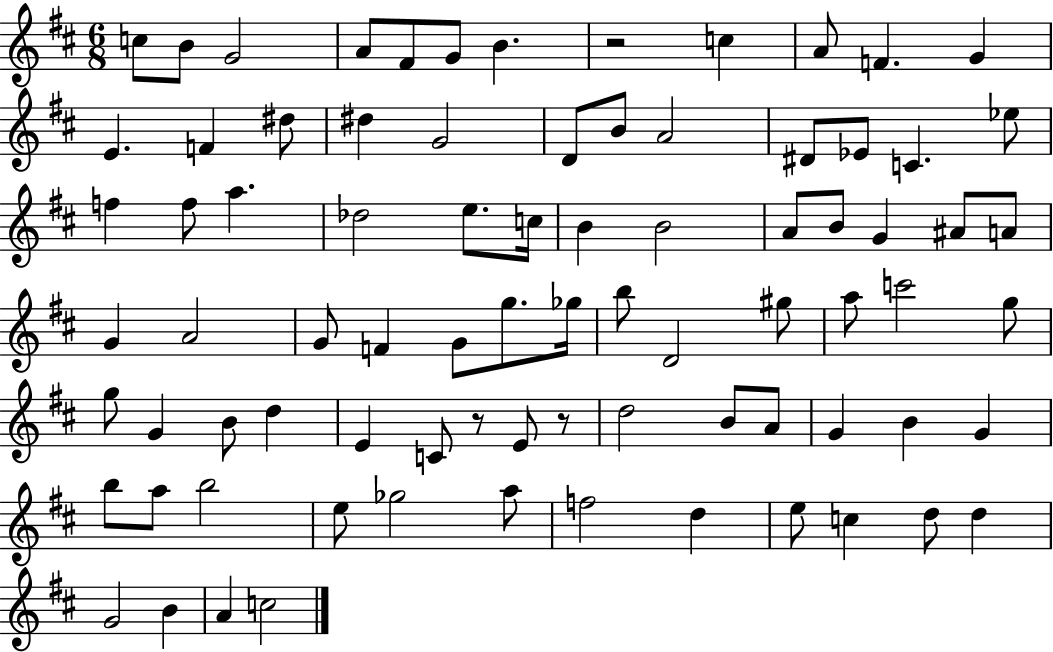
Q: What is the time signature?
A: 6/8